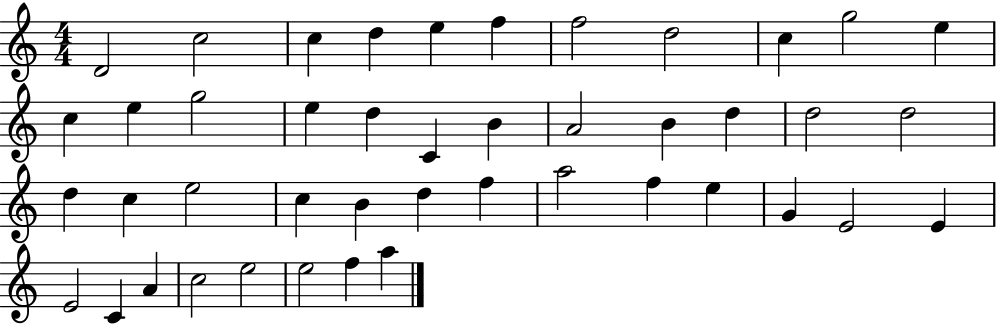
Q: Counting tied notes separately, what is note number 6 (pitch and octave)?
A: F5